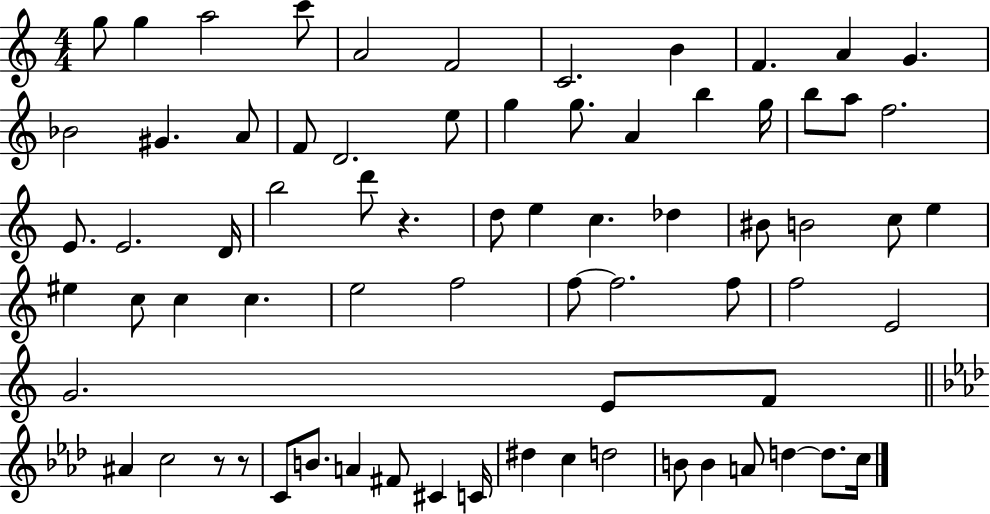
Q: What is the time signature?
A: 4/4